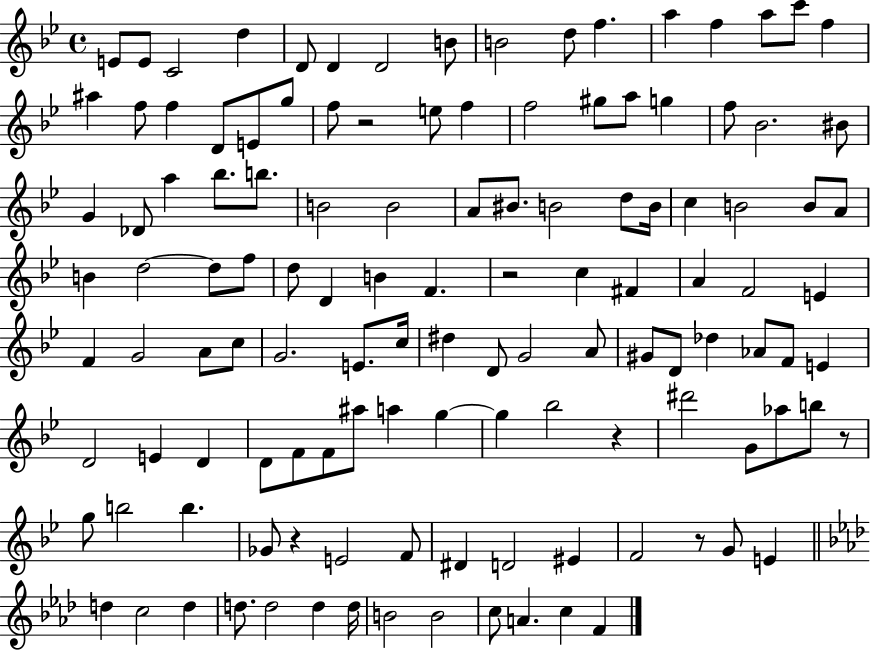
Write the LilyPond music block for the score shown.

{
  \clef treble
  \time 4/4
  \defaultTimeSignature
  \key bes \major
  e'8 e'8 c'2 d''4 | d'8 d'4 d'2 b'8 | b'2 d''8 f''4. | a''4 f''4 a''8 c'''8 f''4 | \break ais''4 f''8 f''4 d'8 e'8 g''8 | f''8 r2 e''8 f''4 | f''2 gis''8 a''8 g''4 | f''8 bes'2. bis'8 | \break g'4 des'8 a''4 bes''8. b''8. | b'2 b'2 | a'8 bis'8. b'2 d''8 b'16 | c''4 b'2 b'8 a'8 | \break b'4 d''2~ d''8 f''8 | d''8 d'4 b'4 f'4. | r2 c''4 fis'4 | a'4 f'2 e'4 | \break f'4 g'2 a'8 c''8 | g'2. e'8. c''16 | dis''4 d'8 g'2 a'8 | gis'8 d'8 des''4 aes'8 f'8 e'4 | \break d'2 e'4 d'4 | d'8 f'8 f'8 ais''8 a''4 g''4~ | g''4 bes''2 r4 | dis'''2 g'8 aes''8 b''8 r8 | \break g''8 b''2 b''4. | ges'8 r4 e'2 f'8 | dis'4 d'2 eis'4 | f'2 r8 g'8 e'4 | \break \bar "||" \break \key aes \major d''4 c''2 d''4 | d''8. d''2 d''4 d''16 | b'2 b'2 | c''8 a'4. c''4 f'4 | \break \bar "|."
}